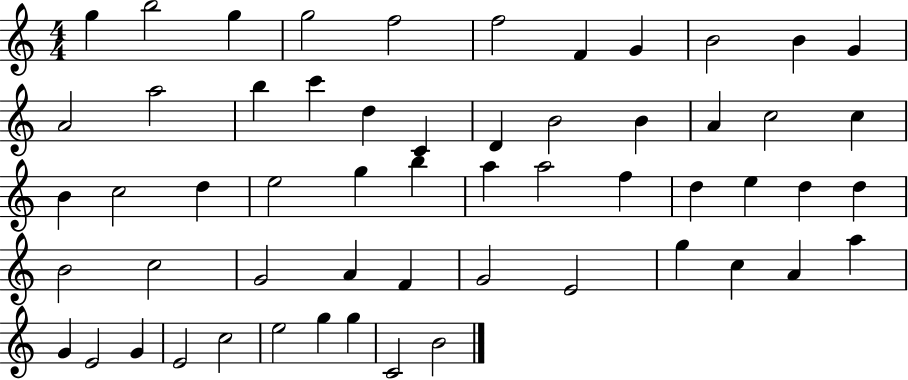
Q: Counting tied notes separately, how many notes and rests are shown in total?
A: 57